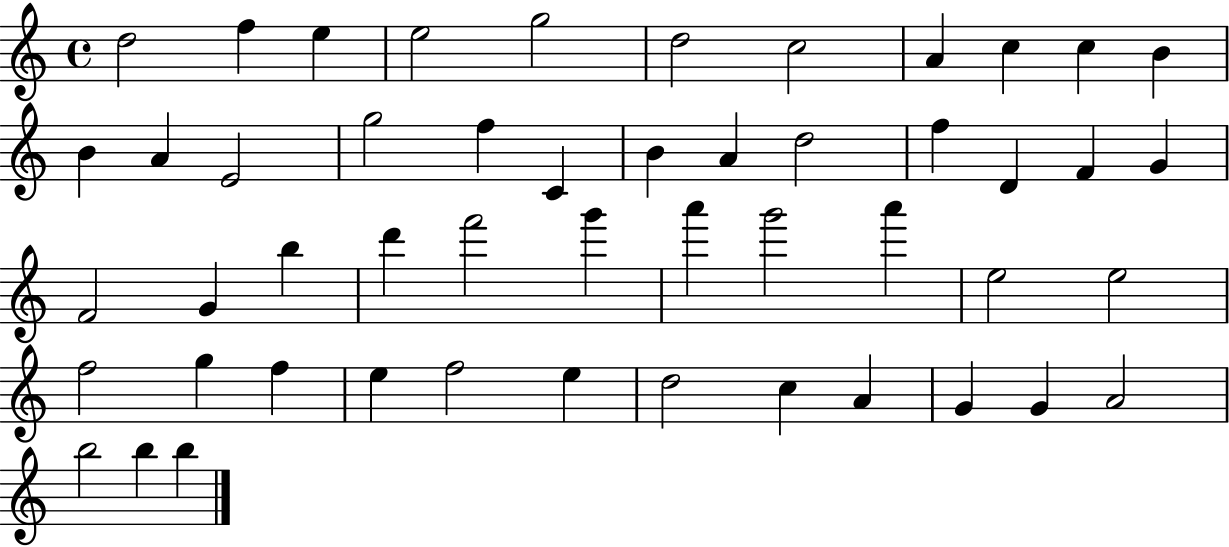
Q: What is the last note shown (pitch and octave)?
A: B5